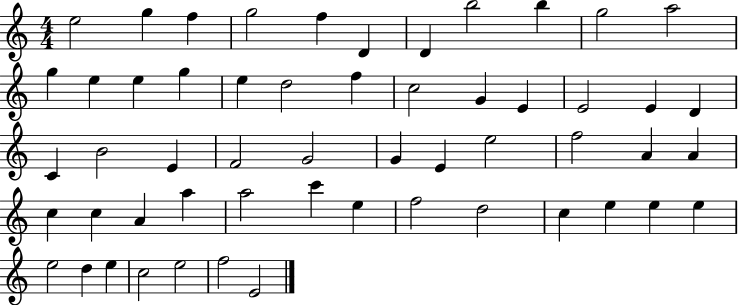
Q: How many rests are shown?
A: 0